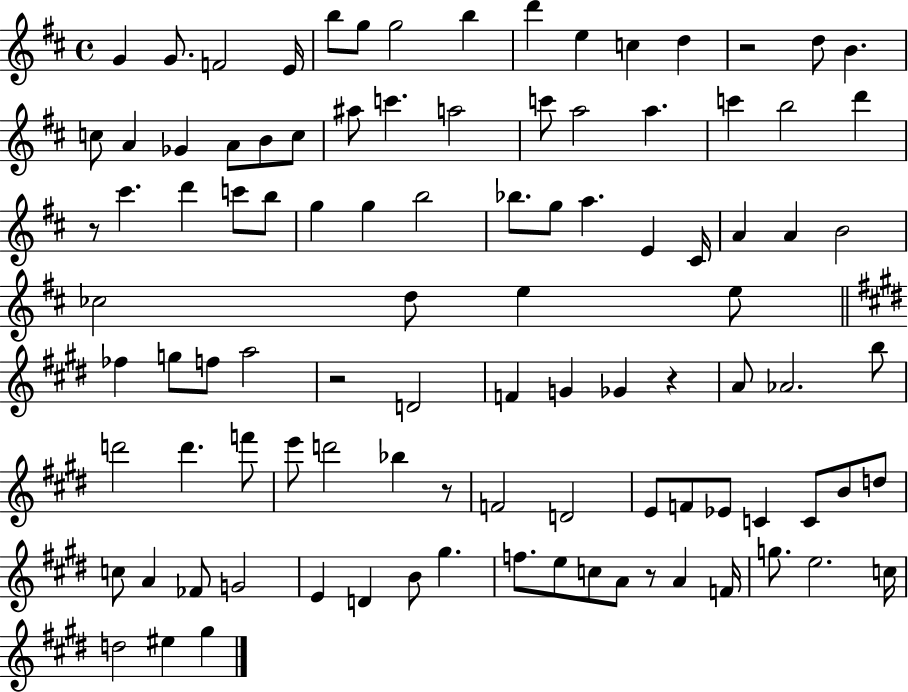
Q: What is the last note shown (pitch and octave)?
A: G#5